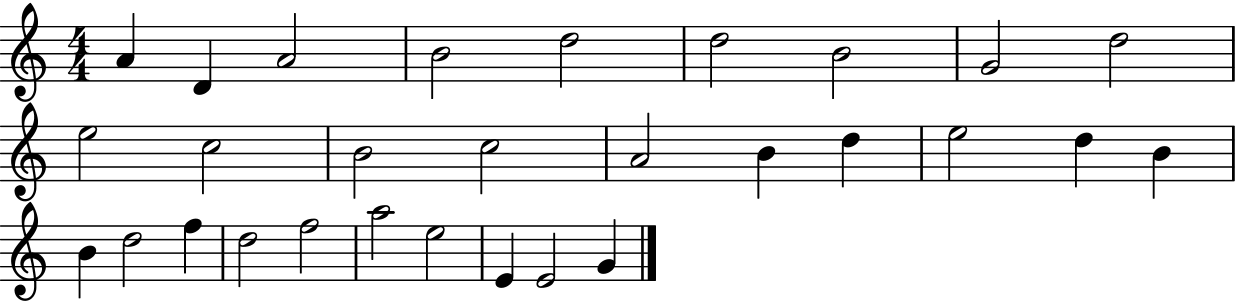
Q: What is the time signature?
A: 4/4